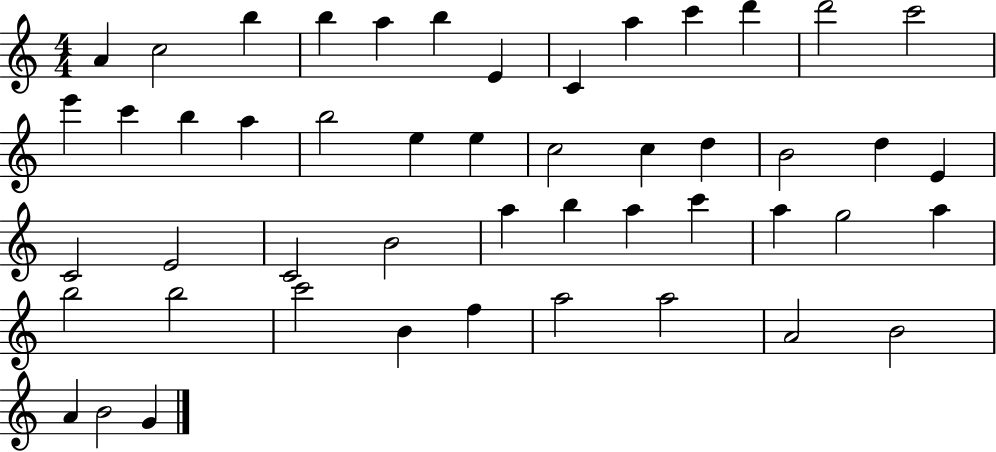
{
  \clef treble
  \numericTimeSignature
  \time 4/4
  \key c \major
  a'4 c''2 b''4 | b''4 a''4 b''4 e'4 | c'4 a''4 c'''4 d'''4 | d'''2 c'''2 | \break e'''4 c'''4 b''4 a''4 | b''2 e''4 e''4 | c''2 c''4 d''4 | b'2 d''4 e'4 | \break c'2 e'2 | c'2 b'2 | a''4 b''4 a''4 c'''4 | a''4 g''2 a''4 | \break b''2 b''2 | c'''2 b'4 f''4 | a''2 a''2 | a'2 b'2 | \break a'4 b'2 g'4 | \bar "|."
}